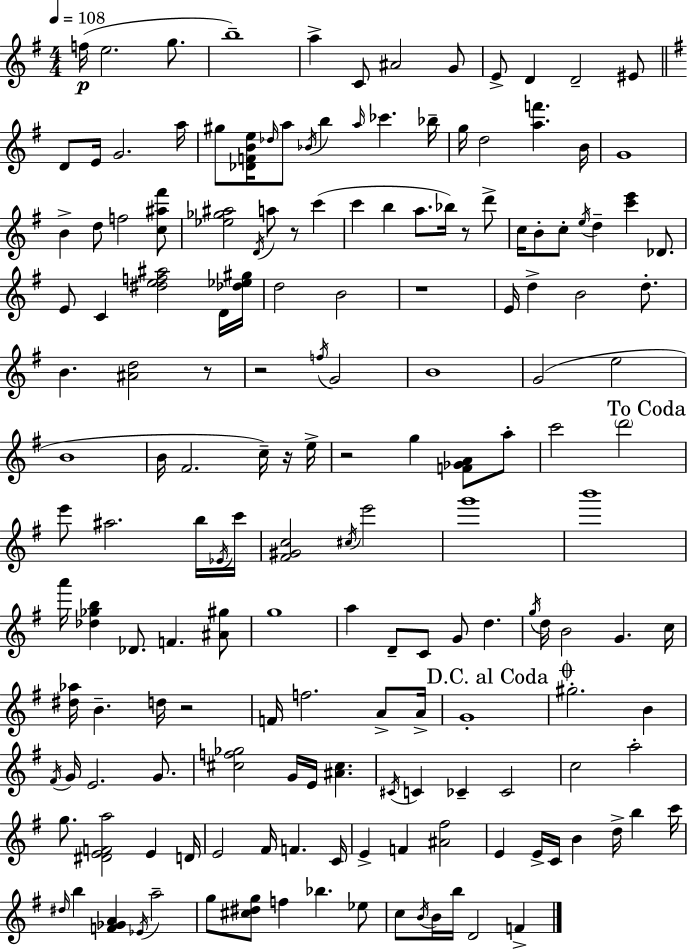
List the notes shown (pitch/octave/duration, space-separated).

F5/s E5/h. G5/e. B5/w A5/q C4/e A#4/h G4/e E4/e D4/q D4/h E#4/e D4/e E4/s G4/h. A5/s G#5/e [Db4,F4,B4,E5]/s {Db5/s} A5/e {Bb4/s} B5/q {A5/s} Cb6/q. Bb5/s G5/s D5/h [A5,F6]/q. B4/s G4/w B4/q D5/e F5/h [C5,A#5,F#6]/e [Eb5,Gb5,A#5]/h {D4/s} A5/e R/e C6/q C6/q B5/q A5/e. Bb5/s R/e D6/e C5/s B4/e C5/e {E5/s} D5/q [C6,E6]/q Db4/e. E4/e C4/q [D#5,E5,F5,A#5]/h D4/s [Db5,Eb5,G#5]/s D5/h B4/h R/w E4/s D5/q B4/h D5/e. B4/q. [A#4,D5]/h R/e R/h {F5/s} G4/h B4/w G4/h E5/h B4/w B4/s F#4/h. C5/s R/s E5/s R/h G5/q [F4,Gb4,A4]/e A5/e C6/h D6/h E6/e A#5/h. B5/s {Eb4/s} C6/s [F#4,G#4,C5]/h {C#5/s} E6/h G6/w B6/w A6/s [Db5,Gb5,B5]/q Db4/e. F4/q. [A#4,G#5]/e G5/w A5/q D4/e C4/e G4/e D5/q. {G5/s} D5/s B4/h G4/q. C5/s [D#5,Ab5]/s B4/q. D5/s R/h F4/s F5/h. A4/e A4/s G4/w G#5/h. B4/q {F#4/s} G4/s E4/h. G4/e. [C#5,F5,Gb5]/h G4/s E4/s [A#4,C#5]/q. {C#4/s} C4/q Cb4/q Cb4/h C5/h A5/h G5/e. [D#4,E4,F4,A5]/h E4/q D4/s E4/h F#4/s F4/q. C4/s E4/q F4/q [A#4,F#5]/h E4/q E4/s C4/s B4/q D5/s B5/q C6/s {D#5/s} B5/q [F4,Gb4,A4]/q {Eb4/s} A5/h G5/e [C#5,D#5,G5]/e F5/q Bb5/q. Eb5/e C5/e {B4/s} B4/s B5/s D4/h F4/q